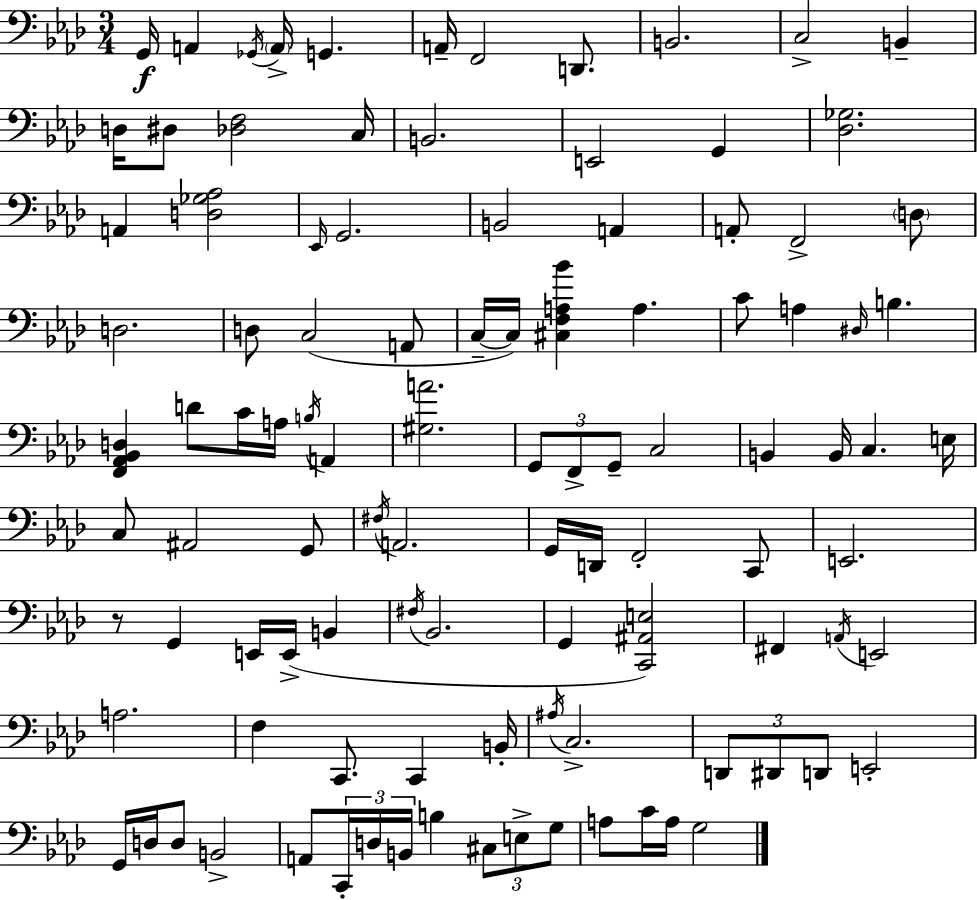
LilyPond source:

{
  \clef bass
  \numericTimeSignature
  \time 3/4
  \key aes \major
  g,16\f a,4 \acciaccatura { ges,16 } \parenthesize a,16-> g,4. | a,16-- f,2 d,8. | b,2. | c2-> b,4-- | \break d16 dis8 <des f>2 c16 | b,2. | e,2 g,4 | <des ges>2. | \break a,4 <d ges aes>2 | \grace { ees,16 } g,2. | b,2 a,4 | a,8-. f,2-> \parenthesize d8 | \break d2. | d8 c2( a,8 | c16--~ c16) <cis f a bes'>4 a4. | c'8 a4 \grace { dis16 } b4. | \break <f, aes, bes, d>4 d'8 c'16 a16 \acciaccatura { b16 } a,4 | <gis a'>2. | \tuplet 3/2 { g,8 f,8-> g,8-- } c2 | b,4 b,16 c4. e16 | \break c8 ais,2 g,8 | \acciaccatura { fis16 } a,2. | g,16 d,16 f,2-. c,8 | e,2. | \break r8 g,4 e,16 e,16->( b,4 | \acciaccatura { fis16 } bes,2. | g,4 <c, ais, e>2) | fis,4 \acciaccatura { a,16 } e,2 | \break a2. | f4 c,8. c,4 b,16-. | \acciaccatura { ais16 } c2.-> | \tuplet 3/2 { d,8 dis,8 d,8 } e,2-. | \break g,16 d16 d8 b,2-> | a,8 \tuplet 3/2 { c,16-. d16 b,16 } b4 \tuplet 3/2 { cis8 e8-> g8 } | a8 c'16 a16 g2 | \bar "|."
}